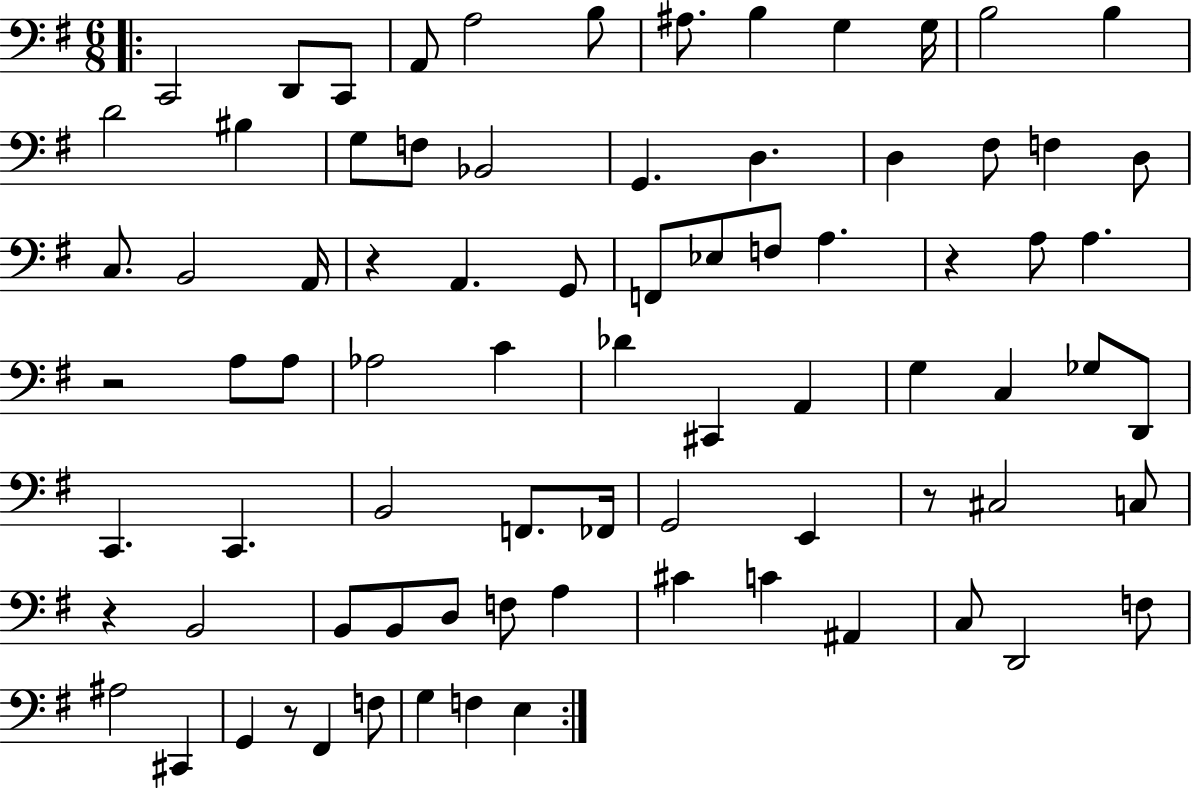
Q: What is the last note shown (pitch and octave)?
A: E3